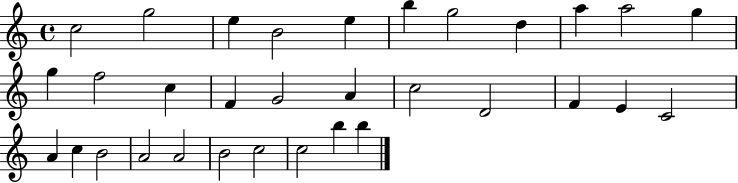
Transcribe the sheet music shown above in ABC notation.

X:1
T:
M:C
L:1/8
K:C
c4 g4 | e2 B4 e2 | b2 g4 d2 | a2 a4 g2 |
g2 f4 c2 | F2 G4 A2 | c4 D4 | F2 E2 C4 |
A2 c2 B4 | A4 A4 | B4 c4 | c4 b2 b2 |]